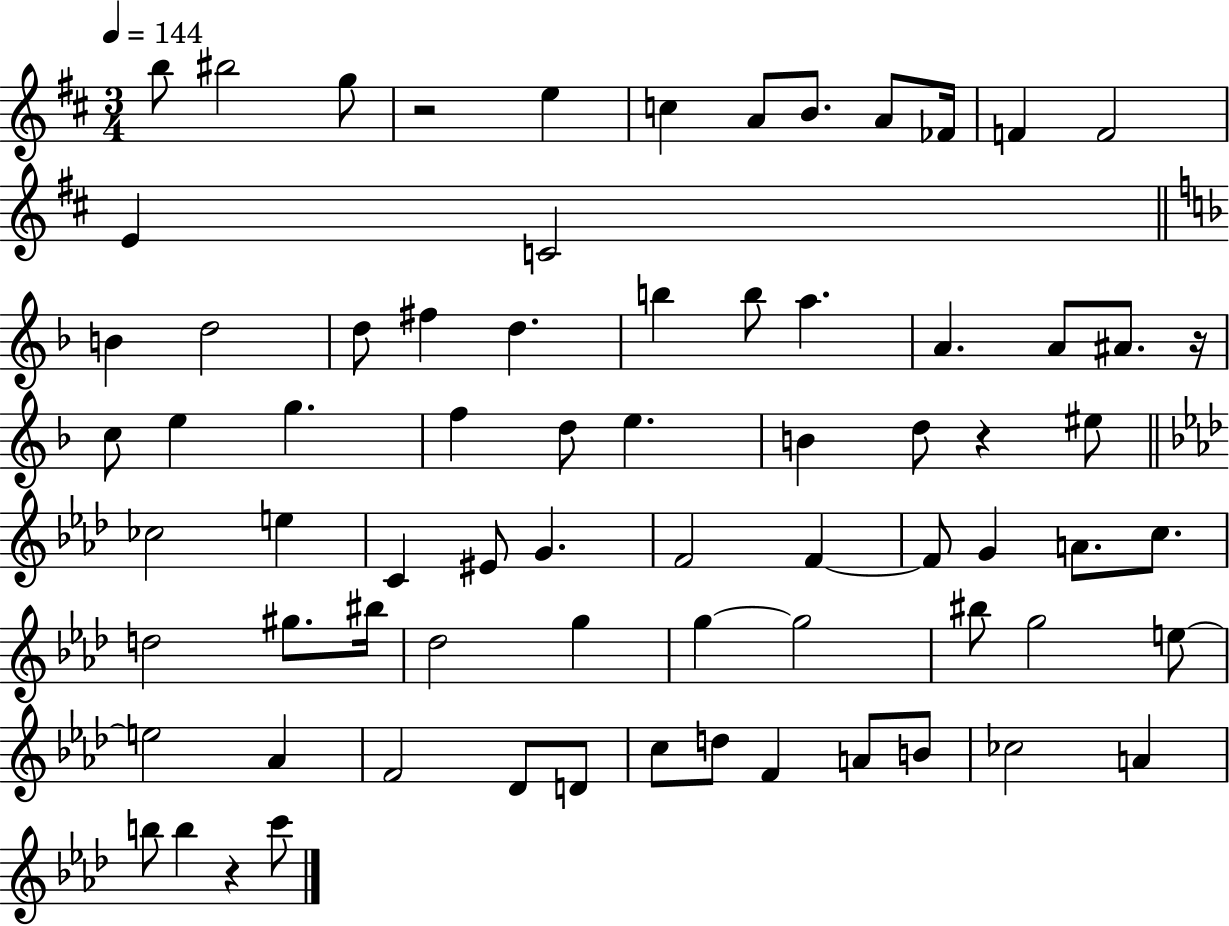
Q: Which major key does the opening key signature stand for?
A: D major